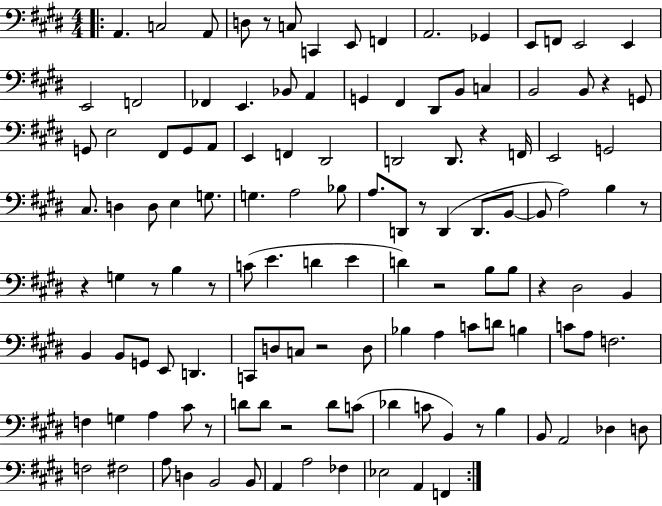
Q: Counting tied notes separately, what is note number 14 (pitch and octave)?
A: E2